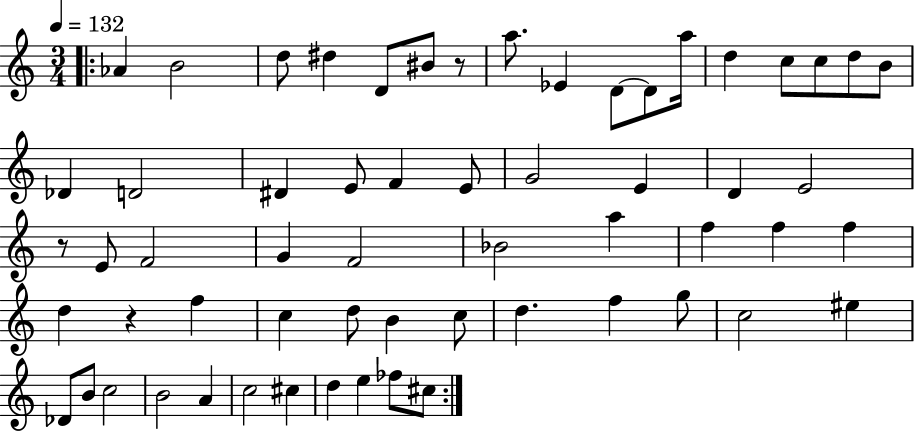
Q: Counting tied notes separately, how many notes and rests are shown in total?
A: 60